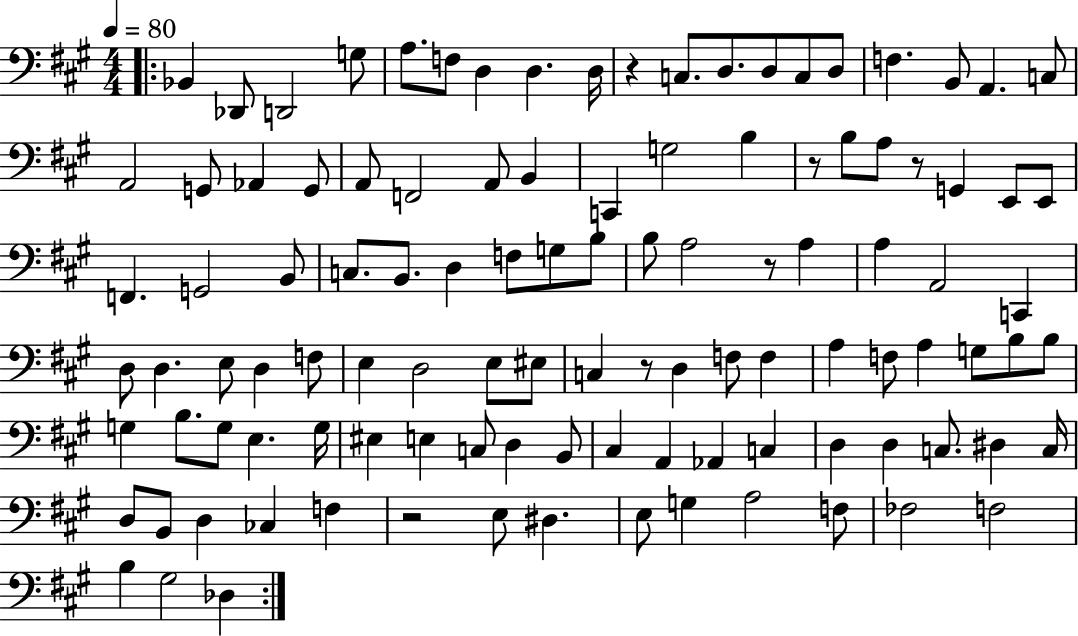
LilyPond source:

{
  \clef bass
  \numericTimeSignature
  \time 4/4
  \key a \major
  \tempo 4 = 80
  \repeat volta 2 { \bar ".|:" bes,4 des,8 d,2 g8 | a8. f8 d4 d4. d16 | r4 c8. d8. d8 c8 d8 | f4. b,8 a,4. c8 | \break a,2 g,8 aes,4 g,8 | a,8 f,2 a,8 b,4 | c,4 g2 b4 | r8 b8 a8 r8 g,4 e,8 e,8 | \break f,4. g,2 b,8 | c8. b,8. d4 f8 g8 b8 | b8 a2 r8 a4 | a4 a,2 c,4 | \break d8 d4. e8 d4 f8 | e4 d2 e8 eis8 | c4 r8 d4 f8 f4 | a4 f8 a4 g8 b8 b8 | \break g4 b8. g8 e4. g16 | eis4 e4 c8 d4 b,8 | cis4 a,4 aes,4 c4 | d4 d4 c8. dis4 c16 | \break d8 b,8 d4 ces4 f4 | r2 e8 dis4. | e8 g4 a2 f8 | fes2 f2 | \break b4 gis2 des4 | }
}